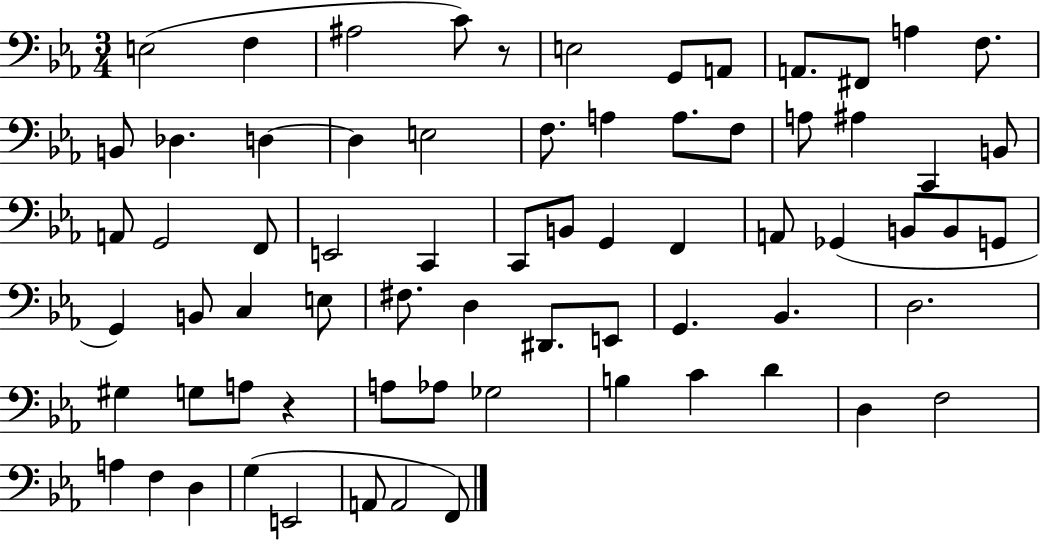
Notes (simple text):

E3/h F3/q A#3/h C4/e R/e E3/h G2/e A2/e A2/e. F#2/e A3/q F3/e. B2/e Db3/q. D3/q D3/q E3/h F3/e. A3/q A3/e. F3/e A3/e A#3/q C2/q B2/e A2/e G2/h F2/e E2/h C2/q C2/e B2/e G2/q F2/q A2/e Gb2/q B2/e B2/e G2/e G2/q B2/e C3/q E3/e F#3/e. D3/q D#2/e. E2/e G2/q. Bb2/q. D3/h. G#3/q G3/e A3/e R/q A3/e Ab3/e Gb3/h B3/q C4/q D4/q D3/q F3/h A3/q F3/q D3/q G3/q E2/h A2/e A2/h F2/e